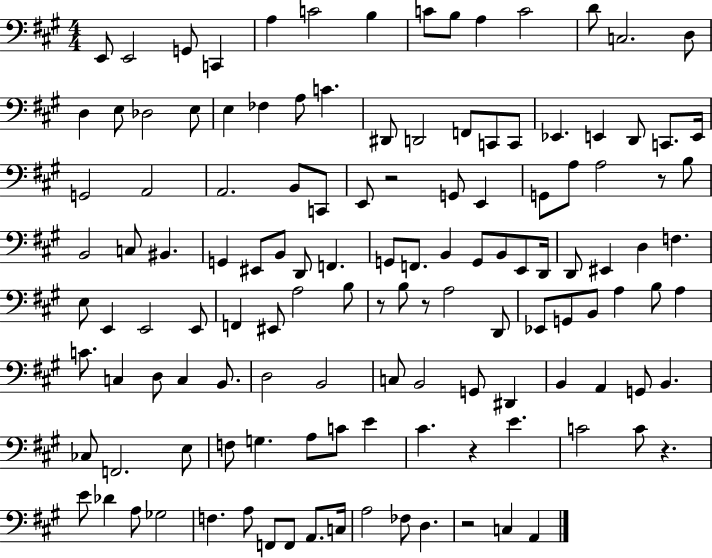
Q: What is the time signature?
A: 4/4